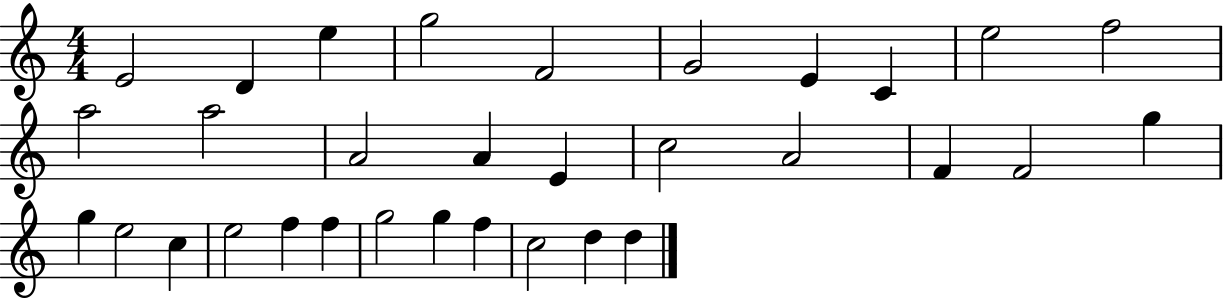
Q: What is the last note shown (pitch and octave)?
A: D5